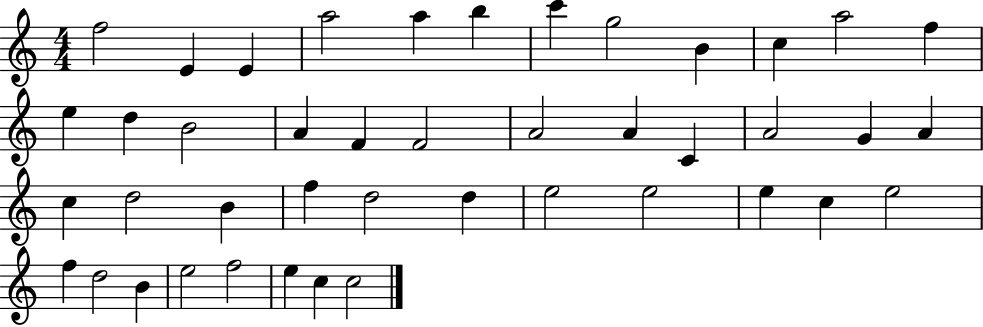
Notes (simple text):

F5/h E4/q E4/q A5/h A5/q B5/q C6/q G5/h B4/q C5/q A5/h F5/q E5/q D5/q B4/h A4/q F4/q F4/h A4/h A4/q C4/q A4/h G4/q A4/q C5/q D5/h B4/q F5/q D5/h D5/q E5/h E5/h E5/q C5/q E5/h F5/q D5/h B4/q E5/h F5/h E5/q C5/q C5/h